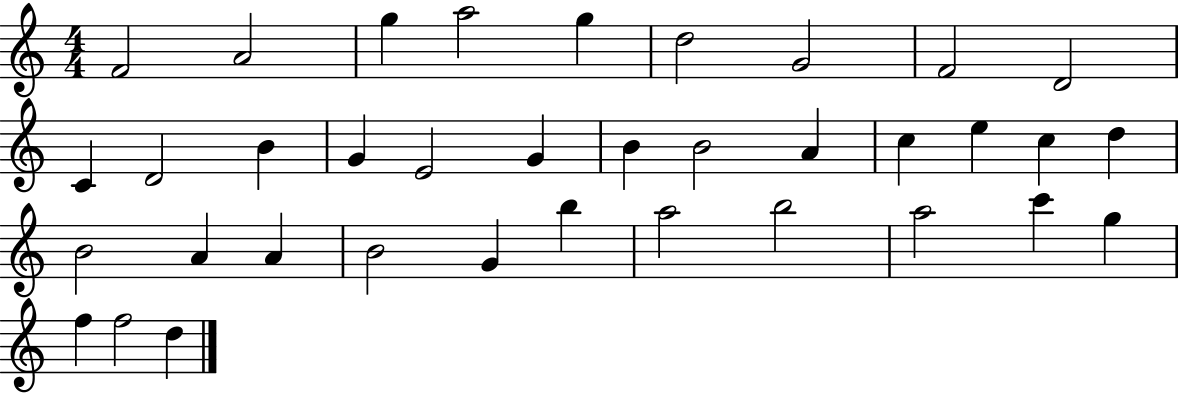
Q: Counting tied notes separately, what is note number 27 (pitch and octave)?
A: G4